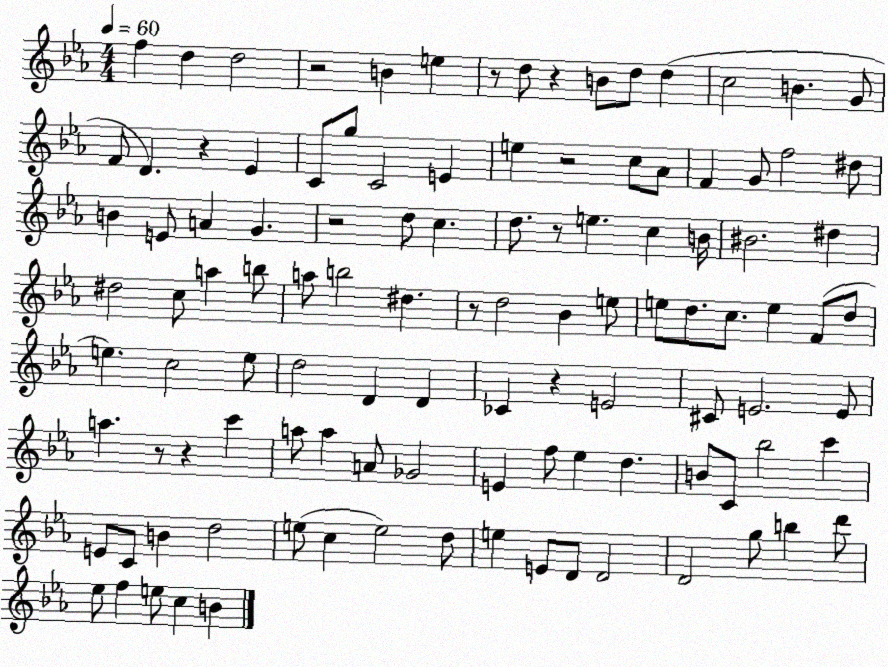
X:1
T:
M:4/4
L:1/8
Q:1/4=60
K:Eb
f2 d2 d4 | z4 =B2 =e2 | z d z2 =B d (d2 | c4 =B3 G |
F D3) z2 E2 | C g C4 =E2 | =e2 z4 c A | F2 G f4 ^d |
=B2 =E =A2 G3 | z4 d c3 | d3/2 z =e3 c2 =B/2 | ^B6 ^d2 |
^d4 c =a2 =b | =a =b4 ^d3 | z d4 B2 =e | =e d3/2 c3/2 =e2 (F d |
=e3) c4 =e | d4 D2 D2 | _C2 z2 =E4 | ^C =E6 =E |
=a3 z z2 c'2 | =a =a2 =A _G4 | =E2 f _e2 d3 | =B C _b4 c'2 |
=E C =B2 d4 | (=e c2 =e4) d | =e2 =E D D4 | D4 g =b2 d' |
e f2 =e c2 =B2 |]